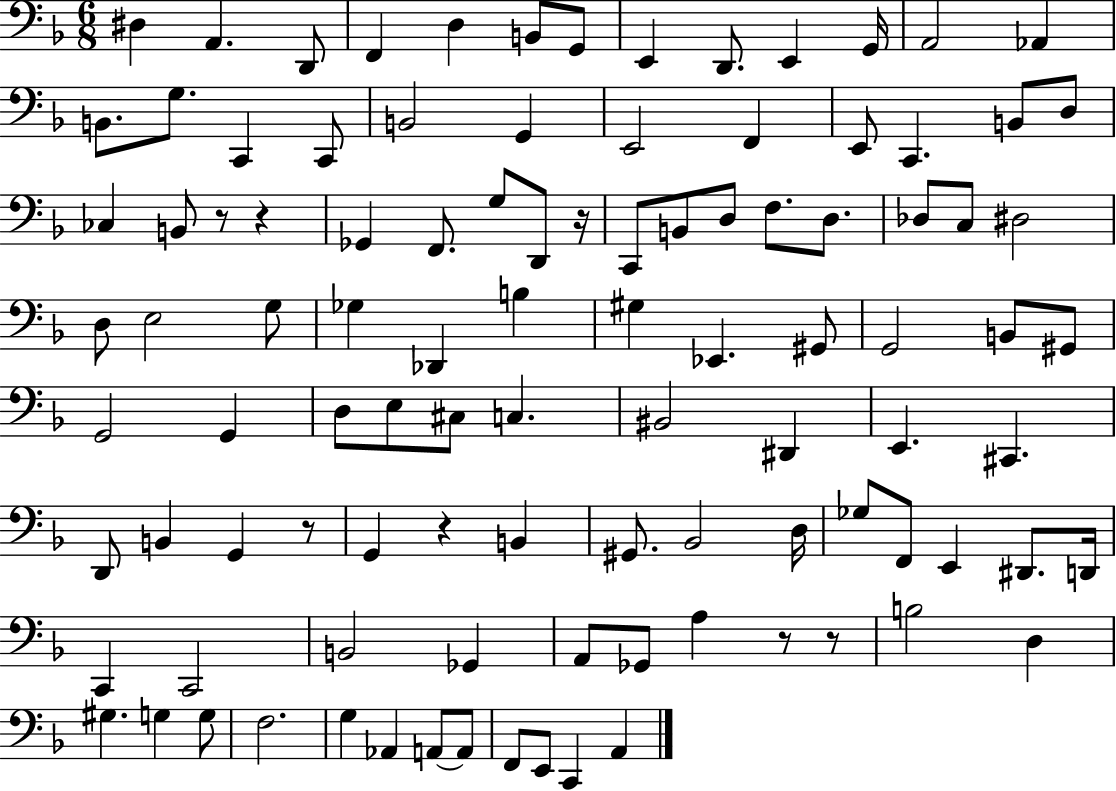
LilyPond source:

{
  \clef bass
  \numericTimeSignature
  \time 6/8
  \key f \major
  dis4 a,4. d,8 | f,4 d4 b,8 g,8 | e,4 d,8. e,4 g,16 | a,2 aes,4 | \break b,8. g8. c,4 c,8 | b,2 g,4 | e,2 f,4 | e,8 c,4. b,8 d8 | \break ces4 b,8 r8 r4 | ges,4 f,8. g8 d,8 r16 | c,8 b,8 d8 f8. d8. | des8 c8 dis2 | \break d8 e2 g8 | ges4 des,4 b4 | gis4 ees,4. gis,8 | g,2 b,8 gis,8 | \break g,2 g,4 | d8 e8 cis8 c4. | bis,2 dis,4 | e,4. cis,4. | \break d,8 b,4 g,4 r8 | g,4 r4 b,4 | gis,8. bes,2 d16 | ges8 f,8 e,4 dis,8. d,16 | \break c,4 c,2 | b,2 ges,4 | a,8 ges,8 a4 r8 r8 | b2 d4 | \break gis4. g4 g8 | f2. | g4 aes,4 a,8~ a,8 | f,8 e,8 c,4 a,4 | \break \bar "|."
}